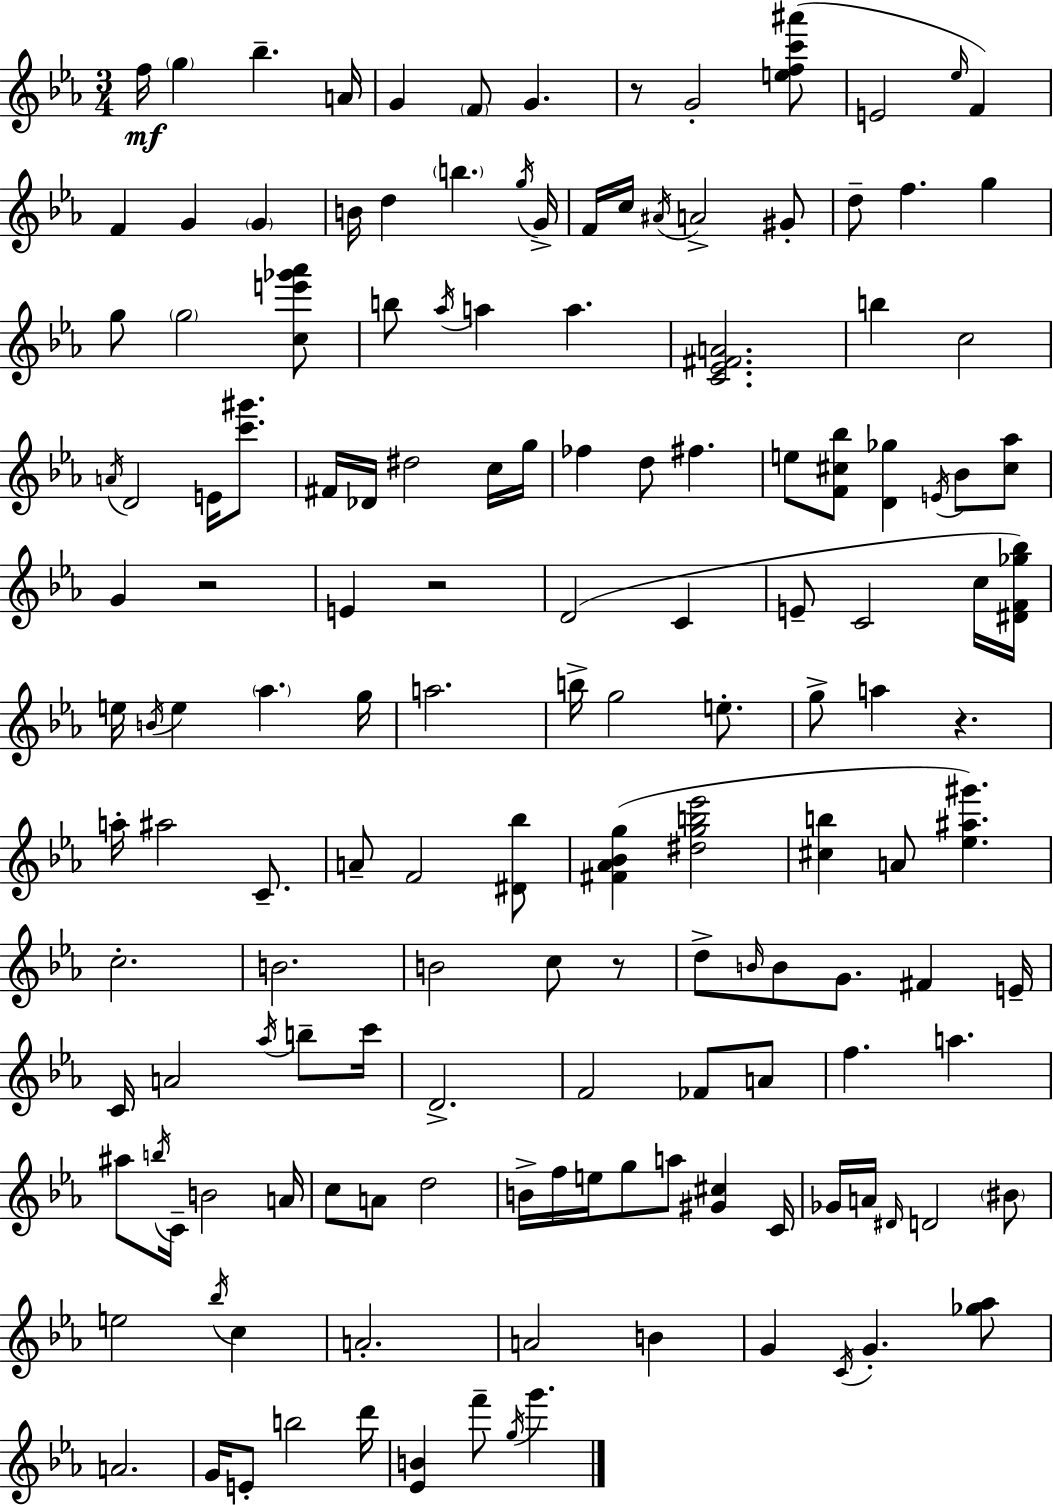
F5/s G5/q Bb5/q. A4/s G4/q F4/e G4/q. R/e G4/h [E5,F5,C6,A#6]/e E4/h {Eb5/s} F4/q F4/q G4/q G4/q B4/s D5/q B5/q. {G5/s} G4/s F4/s C5/s {A#4/s} A4/h G#4/e D5/e F5/q. G5/q G5/e G5/h [C5,E6,Gb6,Ab6]/e B5/e {Ab5/s} A5/q A5/q. [C4,Eb4,F#4,A4]/h. B5/q C5/h {A4/s} D4/h E4/s [C6,G#6]/e. F#4/s Db4/s D#5/h C5/s G5/s Fb5/q D5/e F#5/q. E5/e [F4,C#5,Bb5]/e [D4,Gb5]/q {E4/s} Bb4/e [C#5,Ab5]/e G4/q R/h E4/q R/h D4/h C4/q E4/e C4/h C5/s [D#4,F4,Gb5,Bb5]/s E5/s {B4/s} E5/q Ab5/q. G5/s A5/h. B5/s G5/h E5/e. G5/e A5/q R/q. A5/s A#5/h C4/e. A4/e F4/h [D#4,Bb5]/e [F#4,Ab4,Bb4,G5]/q [D#5,G5,B5,Eb6]/h [C#5,B5]/q A4/e [Eb5,A#5,G#6]/q. C5/h. B4/h. B4/h C5/e R/e D5/e {B4/s} B4/e G4/e. F#4/q E4/s C4/s A4/h {Ab5/s} B5/e C6/s D4/h. F4/h Fb4/e A4/e F5/q. A5/q. A#5/e {B5/s} C4/s B4/h A4/s C5/e A4/e D5/h B4/s F5/s E5/s G5/e A5/e [G#4,C#5]/q C4/s Gb4/s A4/s {D#4/s} D4/h B#4/e E5/h {Bb5/s} C5/q A4/h. A4/h B4/q G4/q {C4/s} G4/q. [Gb5,Ab5]/e A4/h. G4/s E4/e B5/h D6/s [Eb4,B4]/q F6/e {G5/s} G6/q.